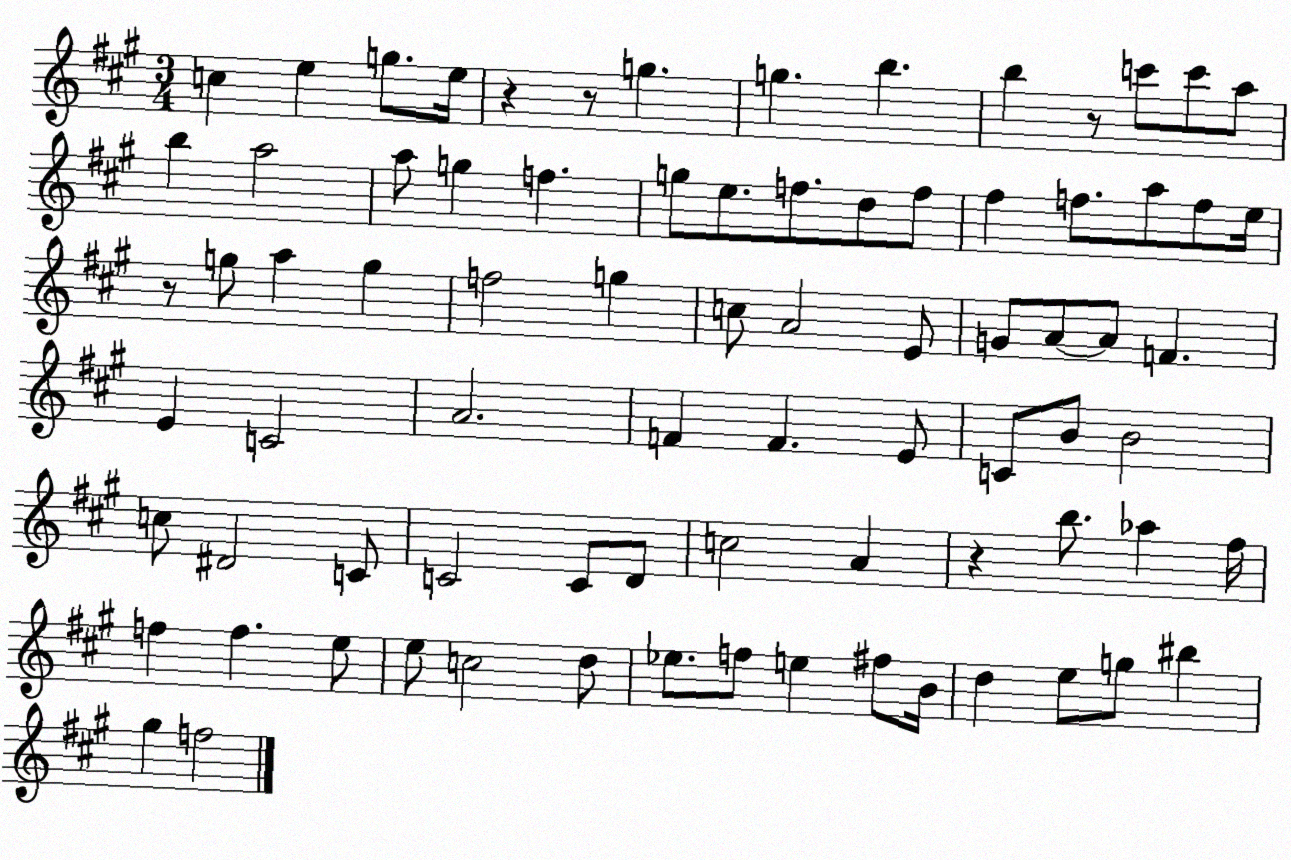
X:1
T:
M:3/4
L:1/8
K:A
=c2 e2 =g3/2 e/2 | z2 z =g3 | =g3 b3 | b2 z =c' =c' a |
b2 a4 | a =g2 =f3 | =g e3/2 =f3/2 d =f | f2 =f3/2 a =f e/2 |
z =g a2 =g2 | =f4 =g2 | =c A4 E | =G A- A =F3 |
E2 =C4 | A6 | =F2 =F3 E | =C B B4 |
=c ^D4 =C | =C4 =C D | =c4 A2 | z2 b3/2 _a2 f/2 |
=f2 =f3 e | e =c4 d | _e3/2 =f =e2 ^f B/2 | d2 e =g ^b2 |
g2 =f4 |]